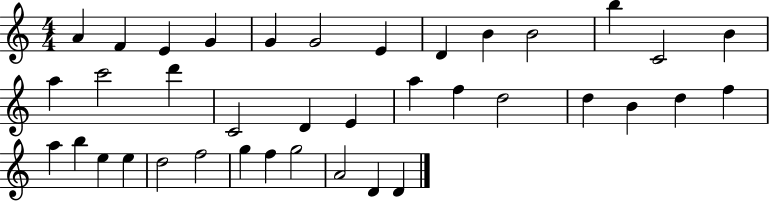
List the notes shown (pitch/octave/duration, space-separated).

A4/q F4/q E4/q G4/q G4/q G4/h E4/q D4/q B4/q B4/h B5/q C4/h B4/q A5/q C6/h D6/q C4/h D4/q E4/q A5/q F5/q D5/h D5/q B4/q D5/q F5/q A5/q B5/q E5/q E5/q D5/h F5/h G5/q F5/q G5/h A4/h D4/q D4/q